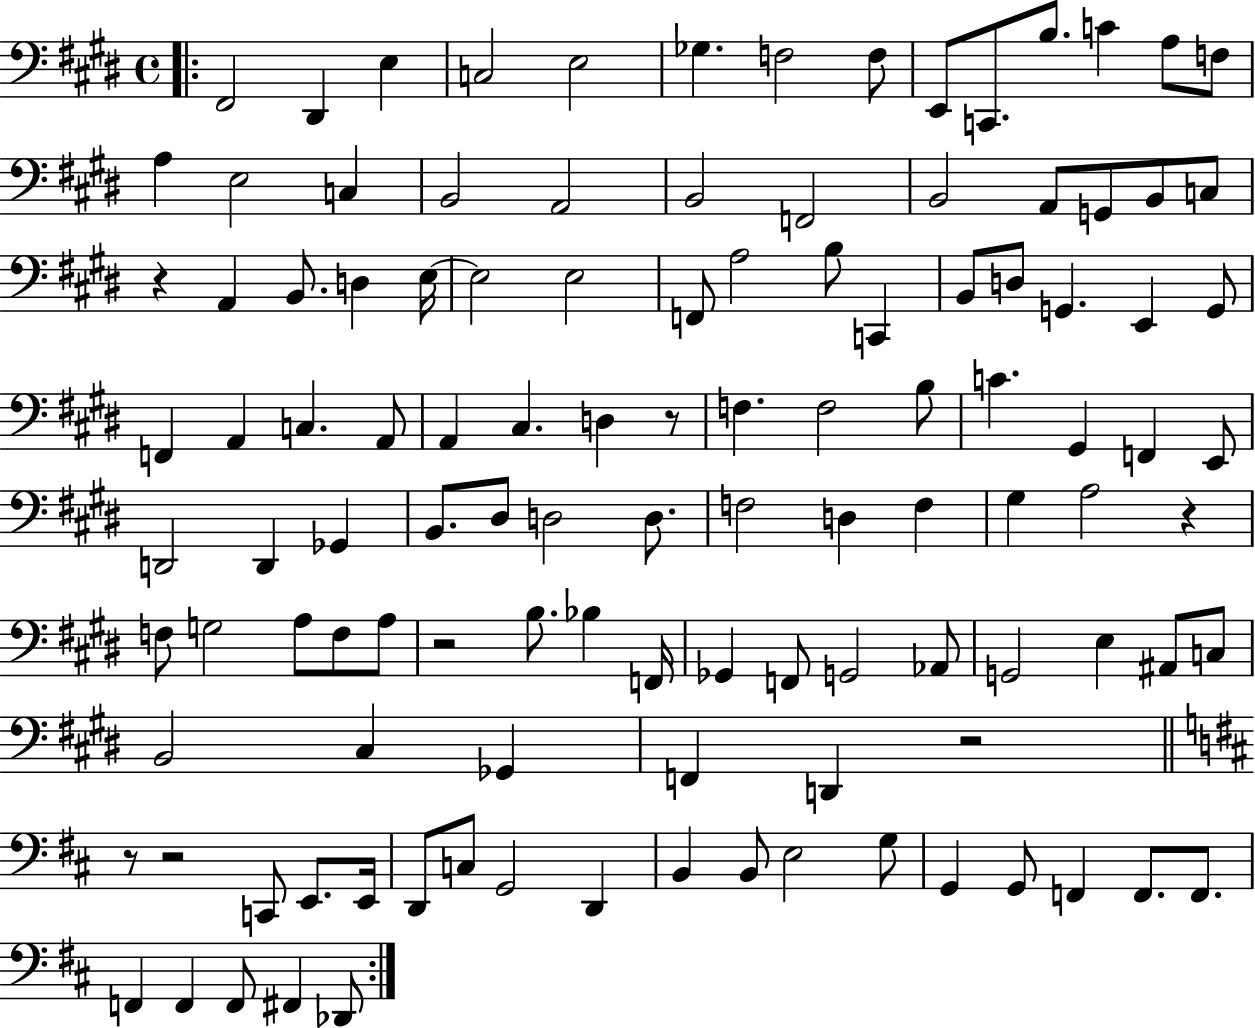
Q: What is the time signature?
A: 4/4